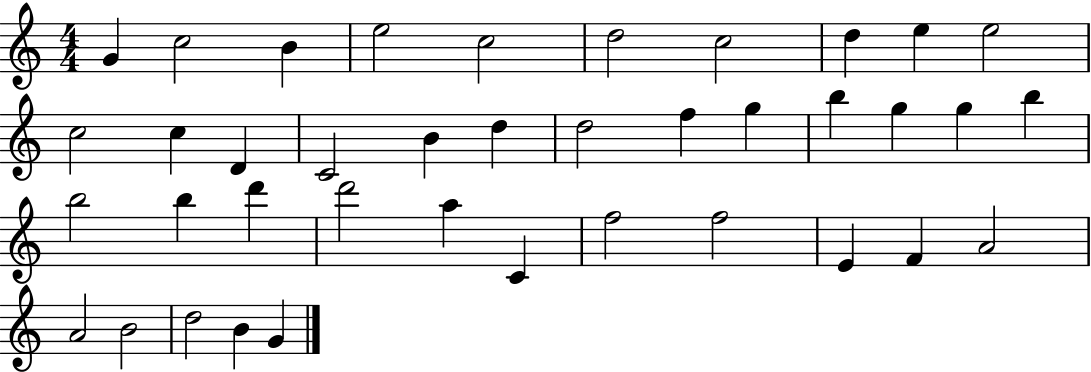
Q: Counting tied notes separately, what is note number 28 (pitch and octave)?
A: A5